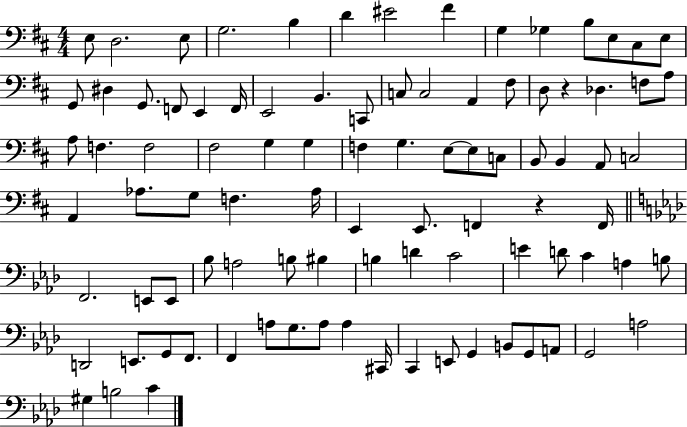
E3/e D3/h. E3/e G3/h. B3/q D4/q E#4/h F#4/q G3/q Gb3/q B3/e E3/e C#3/e E3/e G2/e D#3/q G2/e. F2/e E2/q F2/s E2/h B2/q. C2/e C3/e C3/h A2/q F#3/e D3/e R/q Db3/q. F3/e A3/e A3/e F3/q. F3/h F#3/h G3/q G3/q F3/q G3/q. E3/e E3/e C3/e B2/e B2/q A2/e C3/h A2/q Ab3/e. G3/e F3/q. Ab3/s E2/q E2/e. F2/q R/q F2/s F2/h. E2/e E2/e Bb3/e A3/h B3/e B#3/q B3/q D4/q C4/h E4/q D4/e C4/q A3/q B3/e D2/h E2/e. G2/e F2/e. F2/q A3/e G3/e. A3/e A3/q C#2/s C2/q E2/e G2/q B2/e G2/e A2/e G2/h A3/h G#3/q B3/h C4/q